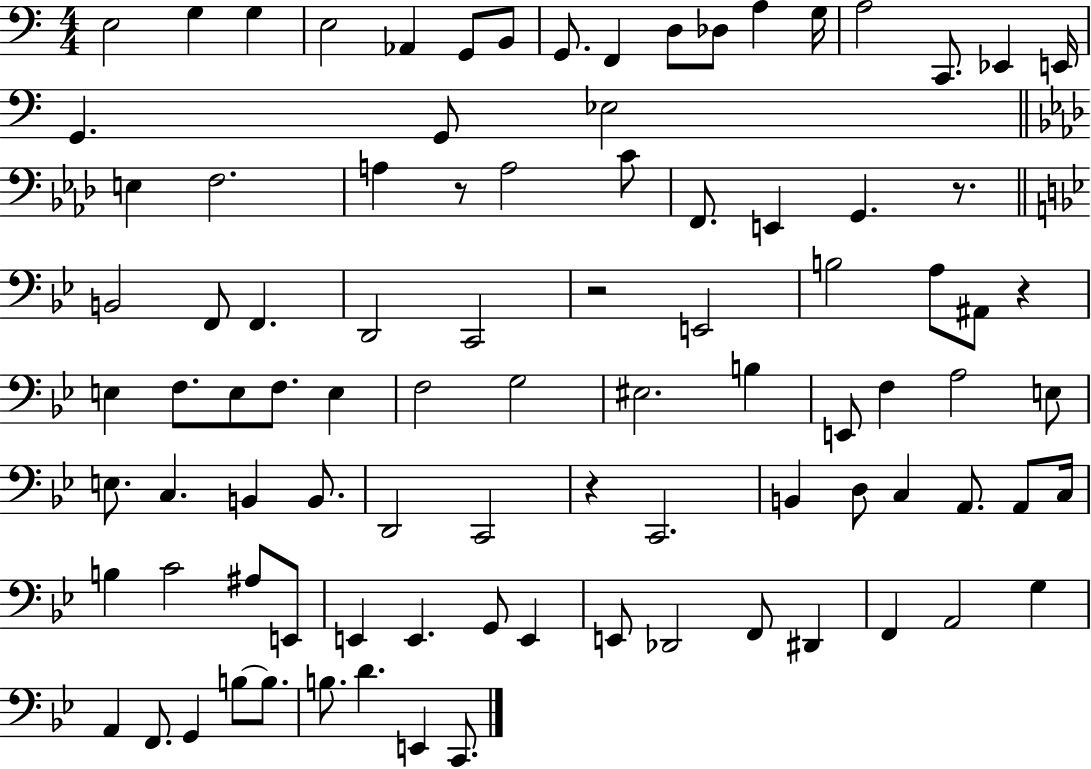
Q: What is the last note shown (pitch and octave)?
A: C2